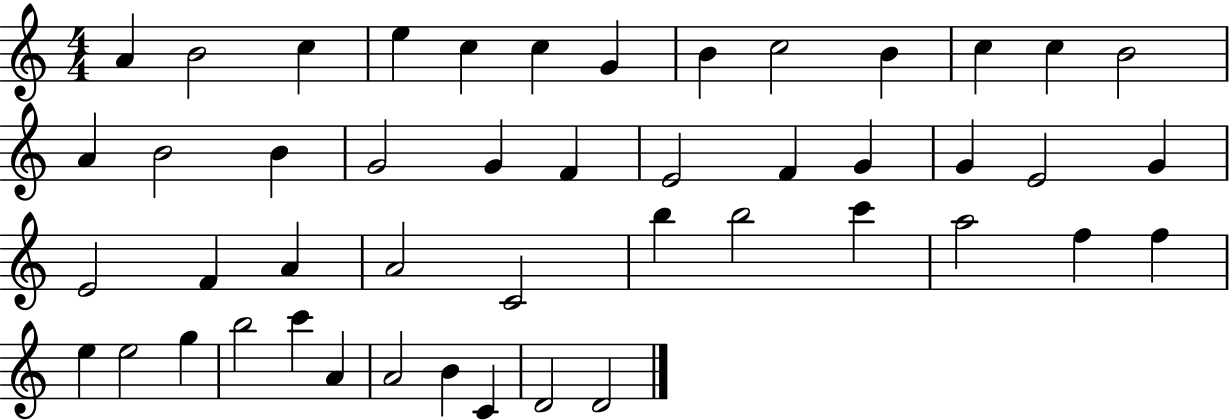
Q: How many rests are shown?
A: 0